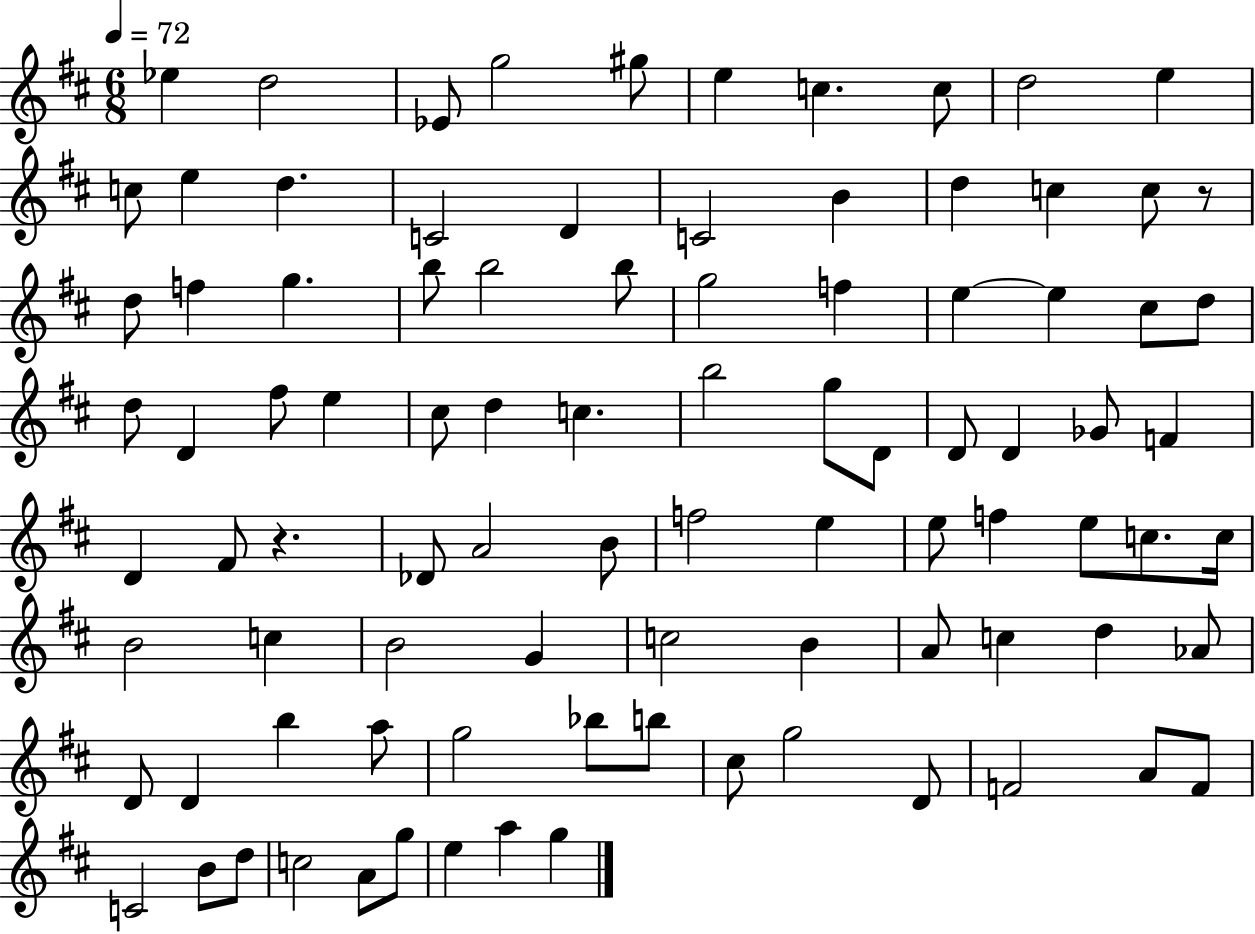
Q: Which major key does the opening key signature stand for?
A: D major